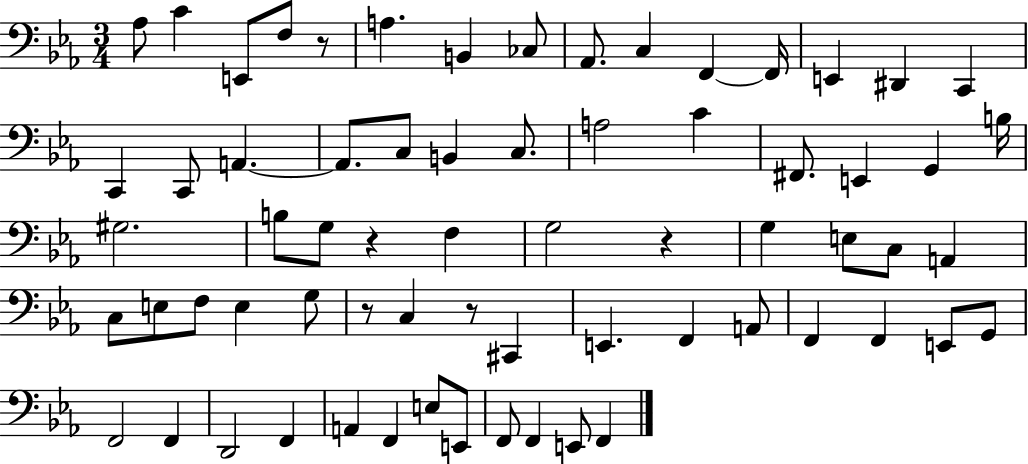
Ab3/e C4/q E2/e F3/e R/e A3/q. B2/q Cb3/e Ab2/e. C3/q F2/q F2/s E2/q D#2/q C2/q C2/q C2/e A2/q. A2/e. C3/e B2/q C3/e. A3/h C4/q F#2/e. E2/q G2/q B3/s G#3/h. B3/e G3/e R/q F3/q G3/h R/q G3/q E3/e C3/e A2/q C3/e E3/e F3/e E3/q G3/e R/e C3/q R/e C#2/q E2/q. F2/q A2/e F2/q F2/q E2/e G2/e F2/h F2/q D2/h F2/q A2/q F2/q E3/e E2/e F2/e F2/q E2/e F2/q